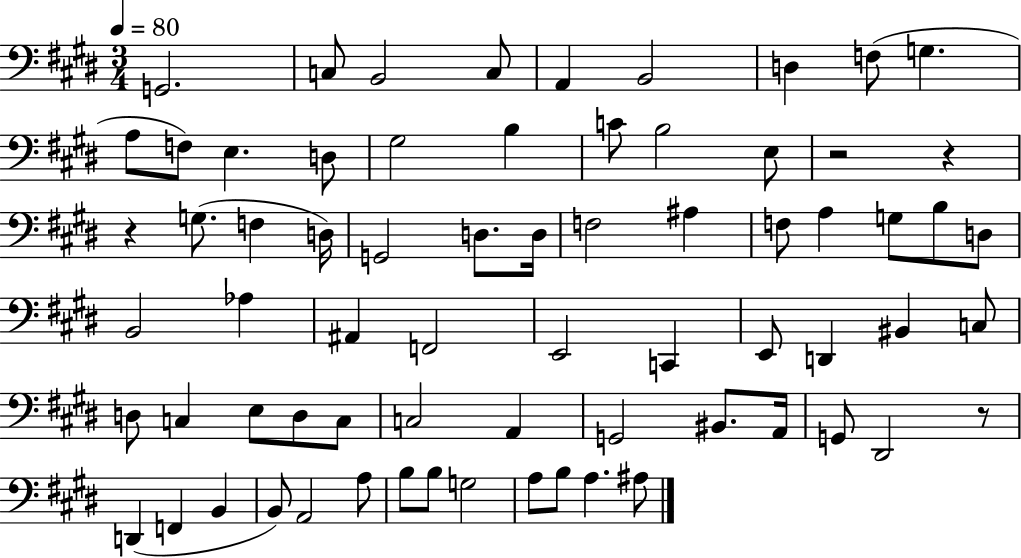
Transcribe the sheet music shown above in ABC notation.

X:1
T:
M:3/4
L:1/8
Q:1/4=80
K:E clef=bass
=G,,6 | =C, B,,4 =C, | A,,2 B,,4 | =D,2 (=F, =G,3 |
A, =F,) E,3 =D, | G,4 B,2 | =C B,4 E, | z4 z2 |
z2 (=G,3/2 =F,2 =D,/2) | =G,,4 =D,3/2 =D,/2 | =F,4 ^A,2 | =F, A,2 =G, B, =D, |
B,,4 _A,2 | ^A,,2 =F,,4 | E,,4 =C,,2 | E,, =D,,2 ^B,,2 =C, |
=D, =C,2 E, =D, =C, | =C,4 A,,2 | =G,,4 ^B,,3/2 A,,/2 | =G,, D,,4 z |
(=D,,2 =F,,2 B,,2 | B,,) A,,4 A, | B, B, =G,4 | A, B, A,3 ^A, |]